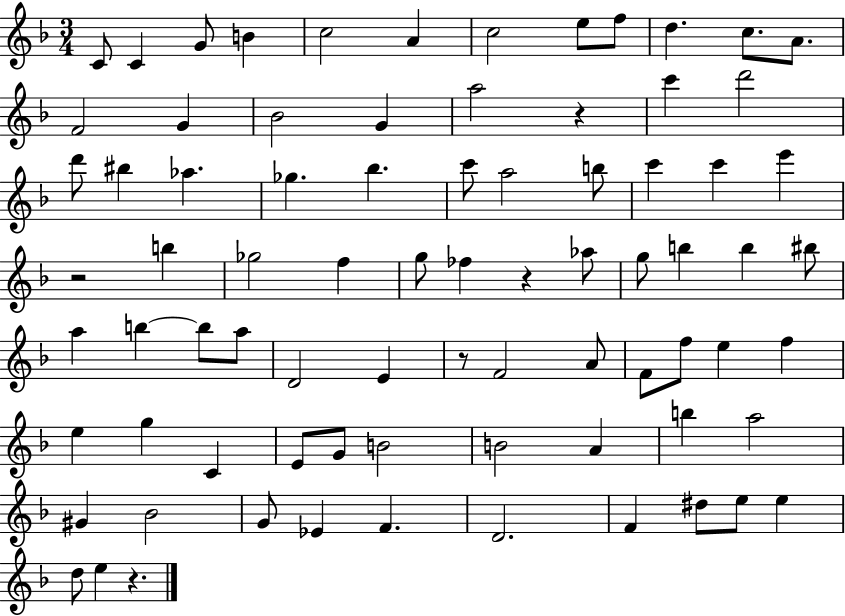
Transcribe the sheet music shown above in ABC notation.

X:1
T:
M:3/4
L:1/8
K:F
C C2 G =B2 | c4 A2 | c4 e f | d3 c3/2 A3/2 |
F4 G2 | B4 G2 | a4 z2 | c'2 d'4 |
d' ^b2 _a3 | _g3 b3 | c' a4 =b | c'2 c'2 e'2 |
z4 =b2 | _g4 f2 | g _f2 z2 _a | g =b2 =b2 ^b |
a2 =b2- =b a | D4 E2 | z F4 A | F f e2 f2 |
e2 g2 C2 | E G =B4 | =B4 A2 | =b2 a4 |
^G2 B4 | G _E2 F3 | D6 | F2 ^d e e2 |
d e2 z3 |]